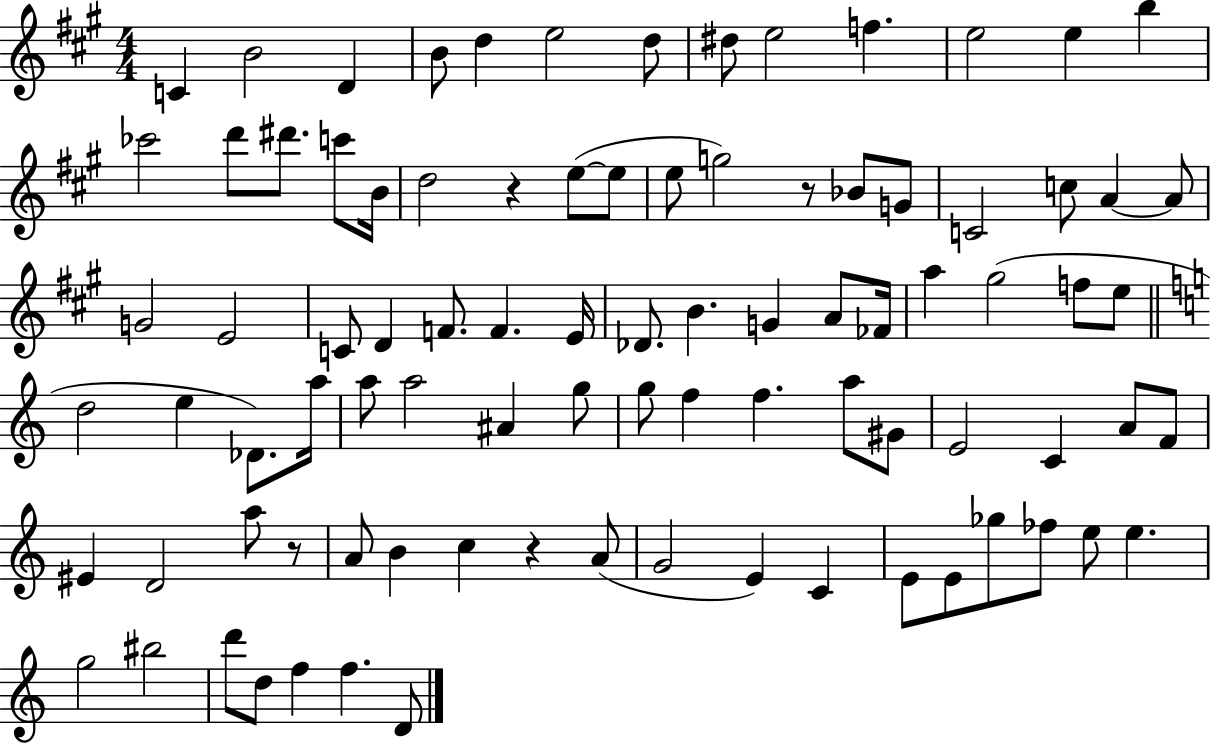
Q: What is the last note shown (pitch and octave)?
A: D4